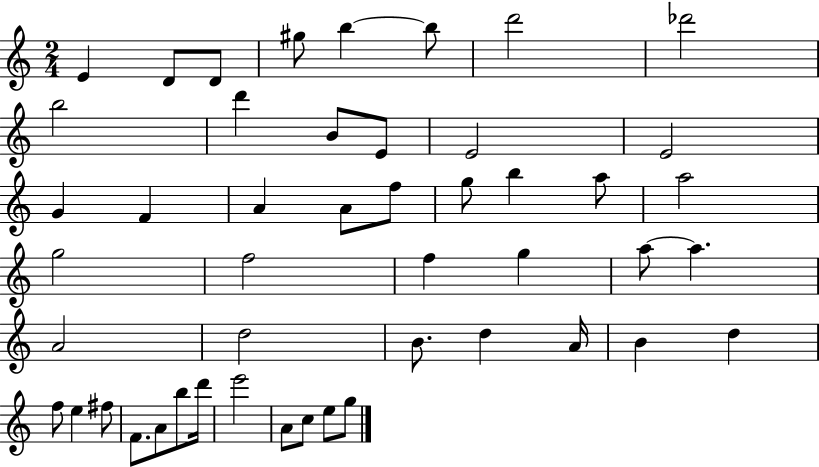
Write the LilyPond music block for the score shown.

{
  \clef treble
  \numericTimeSignature
  \time 2/4
  \key c \major
  e'4 d'8 d'8 | gis''8 b''4~ b''8 | d'''2 | des'''2 | \break b''2 | d'''4 b'8 e'8 | e'2 | e'2 | \break g'4 f'4 | a'4 a'8 f''8 | g''8 b''4 a''8 | a''2 | \break g''2 | f''2 | f''4 g''4 | a''8~ a''4. | \break a'2 | d''2 | b'8. d''4 a'16 | b'4 d''4 | \break f''8 e''4 fis''8 | f'8. a'8 b''8 d'''16 | e'''2 | a'8 c''8 e''8 g''8 | \break \bar "|."
}